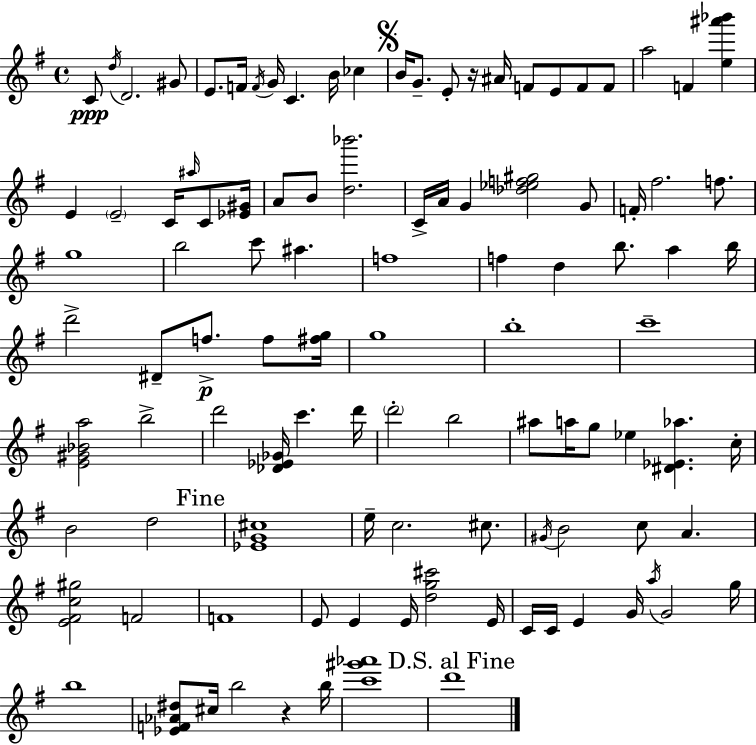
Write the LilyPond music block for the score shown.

{
  \clef treble
  \time 4/4
  \defaultTimeSignature
  \key g \major
  c'8\ppp \acciaccatura { d''16 } d'2. gis'8 | e'8. f'16 \acciaccatura { f'16 } g'16 c'4. b'16 ces''4 | \mark \markup { \musicglyph "scripts.segno" } b'16 g'8.-- e'8-. r16 ais'16 f'8 e'8 f'8 f'8 | a''2 f'4 <e'' ais''' bes'''>4 | \break e'4 \parenthesize e'2-- c'16 \grace { ais''16 } c'8 <ees' gis'>16 | a'8 b'8 <d'' bes'''>2. | c'16-> a'16 g'4 <des'' ees'' f'' gis''>2 g'8 | f'16-. fis''2. f''8. | \break g''1 | b''2 c'''8 ais''4. | f''1 | f''4 d''4 b''8. a''4 b''16 | \break d'''2-> dis'8-- f''8.->\p f''8 <fis'' g''>16 | g''1 | b''1-. | c'''1-- | \break <e' gis' bes' a''>2 b''2-> | d'''2 <des' ees' ges'>16 c'''4. d'''16 | \parenthesize d'''2-. b''2 | ais''8 a''16 g''8 ees''4 <dis' ees' aes''>4. c''16-. | \break b'2 d''2 | \once \override Score.RehearsalMark.break-visibility = #begin-of-line-invisible \once \override Score.RehearsalMark.self-alignment-X = #RIGHT \mark "Fine" <ees' g' cis''>1 | e''16-- c''2. cis''8. | \acciaccatura { gis'16 } b'2 c''8 a'4. | \break <e' fis' c'' gis''>2 f'2 | f'1 | e'8 e'4 e'16 <d'' g'' cis'''>2 e'16 | c'16 c'16 e'4 g'16 \acciaccatura { a''16 } g'2 g''16 | \break b''1 | <ees' f' aes' dis''>8 cis''16 b''2 r4 b''16 | <c''' gis''' aes'''>1 | d'''1 | \break \once \override Score.RehearsalMark.break-visibility = #begin-of-line-invisible \once \override Score.RehearsalMark.self-alignment-X = #RIGHT \mark "D.S. al Fine" \bar "|."
}